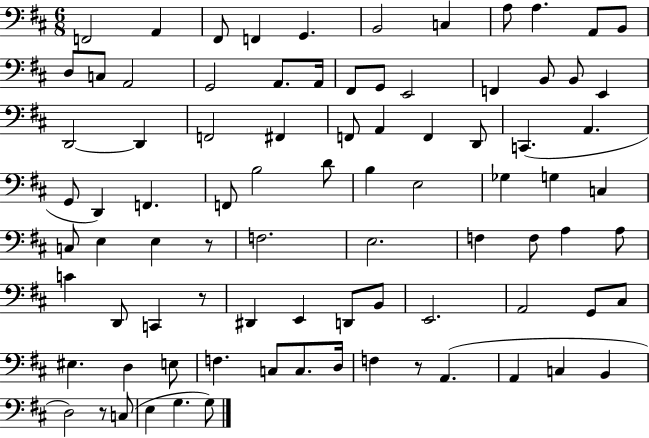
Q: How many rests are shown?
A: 4